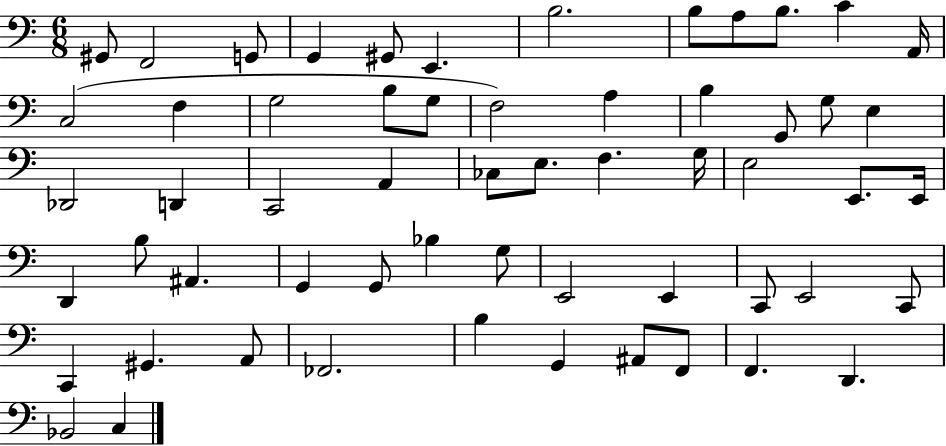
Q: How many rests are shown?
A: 0